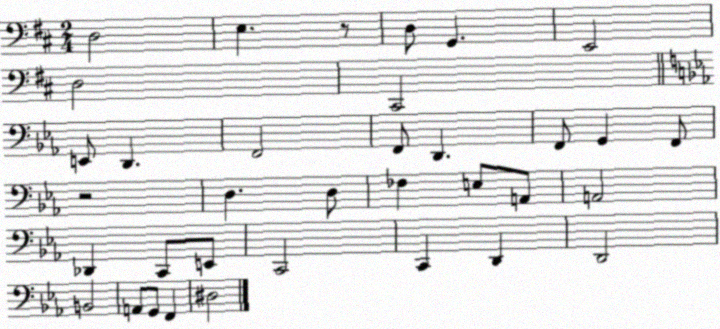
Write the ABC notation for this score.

X:1
T:
M:2/4
L:1/8
K:D clef=bass
D,4 | E,3 z | D, G,,3 | E,,4 |
D,4 | C,,4 ||
K:Eb clef=bass
=E,, D,,3 | F,,4 | F,, D,,3 | F,, G,,2 F,, |
z4 | D,3 D, | _F,2 =E, =A,, | =A,,4 |
_D,,2 C,, =E,, | C,,4 | C,,2 D,,2 | D,,4 |
=B,,4 | =A,, G,, F,,2 | ^D,4 |]